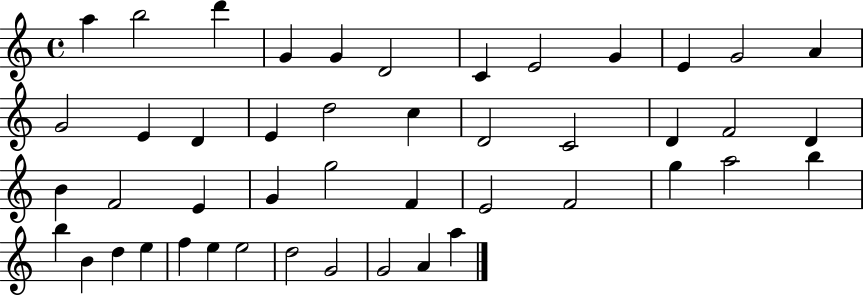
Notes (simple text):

A5/q B5/h D6/q G4/q G4/q D4/h C4/q E4/h G4/q E4/q G4/h A4/q G4/h E4/q D4/q E4/q D5/h C5/q D4/h C4/h D4/q F4/h D4/q B4/q F4/h E4/q G4/q G5/h F4/q E4/h F4/h G5/q A5/h B5/q B5/q B4/q D5/q E5/q F5/q E5/q E5/h D5/h G4/h G4/h A4/q A5/q